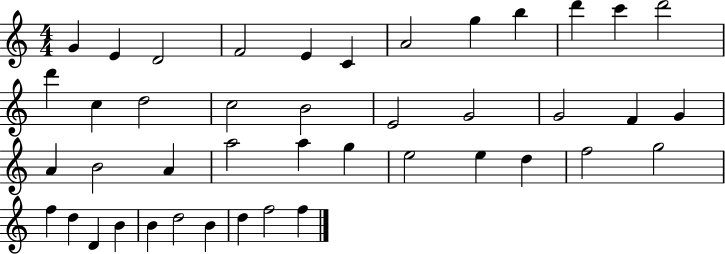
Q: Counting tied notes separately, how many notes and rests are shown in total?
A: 43